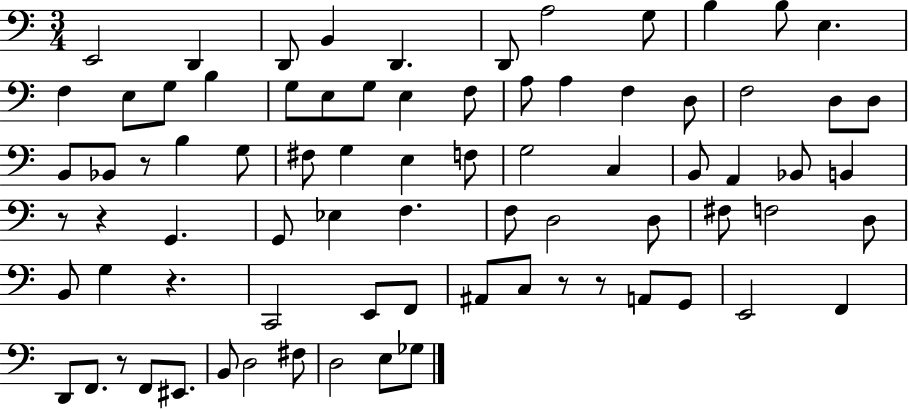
{
  \clef bass
  \numericTimeSignature
  \time 3/4
  \key c \major
  e,2 d,4 | d,8 b,4 d,4. | d,8 a2 g8 | b4 b8 e4. | \break f4 e8 g8 b4 | g8 e8 g8 e4 f8 | a8 a4 f4 d8 | f2 d8 d8 | \break b,8 bes,8 r8 b4 g8 | fis8 g4 e4 f8 | g2 c4 | b,8 a,4 bes,8 b,4 | \break r8 r4 g,4. | g,8 ees4 f4. | f8 d2 d8 | fis8 f2 d8 | \break b,8 g4 r4. | c,2 e,8 f,8 | ais,8 c8 r8 r8 a,8 g,8 | e,2 f,4 | \break d,8 f,8. r8 f,8 eis,8. | b,8 d2 fis8 | d2 e8 ges8 | \bar "|."
}